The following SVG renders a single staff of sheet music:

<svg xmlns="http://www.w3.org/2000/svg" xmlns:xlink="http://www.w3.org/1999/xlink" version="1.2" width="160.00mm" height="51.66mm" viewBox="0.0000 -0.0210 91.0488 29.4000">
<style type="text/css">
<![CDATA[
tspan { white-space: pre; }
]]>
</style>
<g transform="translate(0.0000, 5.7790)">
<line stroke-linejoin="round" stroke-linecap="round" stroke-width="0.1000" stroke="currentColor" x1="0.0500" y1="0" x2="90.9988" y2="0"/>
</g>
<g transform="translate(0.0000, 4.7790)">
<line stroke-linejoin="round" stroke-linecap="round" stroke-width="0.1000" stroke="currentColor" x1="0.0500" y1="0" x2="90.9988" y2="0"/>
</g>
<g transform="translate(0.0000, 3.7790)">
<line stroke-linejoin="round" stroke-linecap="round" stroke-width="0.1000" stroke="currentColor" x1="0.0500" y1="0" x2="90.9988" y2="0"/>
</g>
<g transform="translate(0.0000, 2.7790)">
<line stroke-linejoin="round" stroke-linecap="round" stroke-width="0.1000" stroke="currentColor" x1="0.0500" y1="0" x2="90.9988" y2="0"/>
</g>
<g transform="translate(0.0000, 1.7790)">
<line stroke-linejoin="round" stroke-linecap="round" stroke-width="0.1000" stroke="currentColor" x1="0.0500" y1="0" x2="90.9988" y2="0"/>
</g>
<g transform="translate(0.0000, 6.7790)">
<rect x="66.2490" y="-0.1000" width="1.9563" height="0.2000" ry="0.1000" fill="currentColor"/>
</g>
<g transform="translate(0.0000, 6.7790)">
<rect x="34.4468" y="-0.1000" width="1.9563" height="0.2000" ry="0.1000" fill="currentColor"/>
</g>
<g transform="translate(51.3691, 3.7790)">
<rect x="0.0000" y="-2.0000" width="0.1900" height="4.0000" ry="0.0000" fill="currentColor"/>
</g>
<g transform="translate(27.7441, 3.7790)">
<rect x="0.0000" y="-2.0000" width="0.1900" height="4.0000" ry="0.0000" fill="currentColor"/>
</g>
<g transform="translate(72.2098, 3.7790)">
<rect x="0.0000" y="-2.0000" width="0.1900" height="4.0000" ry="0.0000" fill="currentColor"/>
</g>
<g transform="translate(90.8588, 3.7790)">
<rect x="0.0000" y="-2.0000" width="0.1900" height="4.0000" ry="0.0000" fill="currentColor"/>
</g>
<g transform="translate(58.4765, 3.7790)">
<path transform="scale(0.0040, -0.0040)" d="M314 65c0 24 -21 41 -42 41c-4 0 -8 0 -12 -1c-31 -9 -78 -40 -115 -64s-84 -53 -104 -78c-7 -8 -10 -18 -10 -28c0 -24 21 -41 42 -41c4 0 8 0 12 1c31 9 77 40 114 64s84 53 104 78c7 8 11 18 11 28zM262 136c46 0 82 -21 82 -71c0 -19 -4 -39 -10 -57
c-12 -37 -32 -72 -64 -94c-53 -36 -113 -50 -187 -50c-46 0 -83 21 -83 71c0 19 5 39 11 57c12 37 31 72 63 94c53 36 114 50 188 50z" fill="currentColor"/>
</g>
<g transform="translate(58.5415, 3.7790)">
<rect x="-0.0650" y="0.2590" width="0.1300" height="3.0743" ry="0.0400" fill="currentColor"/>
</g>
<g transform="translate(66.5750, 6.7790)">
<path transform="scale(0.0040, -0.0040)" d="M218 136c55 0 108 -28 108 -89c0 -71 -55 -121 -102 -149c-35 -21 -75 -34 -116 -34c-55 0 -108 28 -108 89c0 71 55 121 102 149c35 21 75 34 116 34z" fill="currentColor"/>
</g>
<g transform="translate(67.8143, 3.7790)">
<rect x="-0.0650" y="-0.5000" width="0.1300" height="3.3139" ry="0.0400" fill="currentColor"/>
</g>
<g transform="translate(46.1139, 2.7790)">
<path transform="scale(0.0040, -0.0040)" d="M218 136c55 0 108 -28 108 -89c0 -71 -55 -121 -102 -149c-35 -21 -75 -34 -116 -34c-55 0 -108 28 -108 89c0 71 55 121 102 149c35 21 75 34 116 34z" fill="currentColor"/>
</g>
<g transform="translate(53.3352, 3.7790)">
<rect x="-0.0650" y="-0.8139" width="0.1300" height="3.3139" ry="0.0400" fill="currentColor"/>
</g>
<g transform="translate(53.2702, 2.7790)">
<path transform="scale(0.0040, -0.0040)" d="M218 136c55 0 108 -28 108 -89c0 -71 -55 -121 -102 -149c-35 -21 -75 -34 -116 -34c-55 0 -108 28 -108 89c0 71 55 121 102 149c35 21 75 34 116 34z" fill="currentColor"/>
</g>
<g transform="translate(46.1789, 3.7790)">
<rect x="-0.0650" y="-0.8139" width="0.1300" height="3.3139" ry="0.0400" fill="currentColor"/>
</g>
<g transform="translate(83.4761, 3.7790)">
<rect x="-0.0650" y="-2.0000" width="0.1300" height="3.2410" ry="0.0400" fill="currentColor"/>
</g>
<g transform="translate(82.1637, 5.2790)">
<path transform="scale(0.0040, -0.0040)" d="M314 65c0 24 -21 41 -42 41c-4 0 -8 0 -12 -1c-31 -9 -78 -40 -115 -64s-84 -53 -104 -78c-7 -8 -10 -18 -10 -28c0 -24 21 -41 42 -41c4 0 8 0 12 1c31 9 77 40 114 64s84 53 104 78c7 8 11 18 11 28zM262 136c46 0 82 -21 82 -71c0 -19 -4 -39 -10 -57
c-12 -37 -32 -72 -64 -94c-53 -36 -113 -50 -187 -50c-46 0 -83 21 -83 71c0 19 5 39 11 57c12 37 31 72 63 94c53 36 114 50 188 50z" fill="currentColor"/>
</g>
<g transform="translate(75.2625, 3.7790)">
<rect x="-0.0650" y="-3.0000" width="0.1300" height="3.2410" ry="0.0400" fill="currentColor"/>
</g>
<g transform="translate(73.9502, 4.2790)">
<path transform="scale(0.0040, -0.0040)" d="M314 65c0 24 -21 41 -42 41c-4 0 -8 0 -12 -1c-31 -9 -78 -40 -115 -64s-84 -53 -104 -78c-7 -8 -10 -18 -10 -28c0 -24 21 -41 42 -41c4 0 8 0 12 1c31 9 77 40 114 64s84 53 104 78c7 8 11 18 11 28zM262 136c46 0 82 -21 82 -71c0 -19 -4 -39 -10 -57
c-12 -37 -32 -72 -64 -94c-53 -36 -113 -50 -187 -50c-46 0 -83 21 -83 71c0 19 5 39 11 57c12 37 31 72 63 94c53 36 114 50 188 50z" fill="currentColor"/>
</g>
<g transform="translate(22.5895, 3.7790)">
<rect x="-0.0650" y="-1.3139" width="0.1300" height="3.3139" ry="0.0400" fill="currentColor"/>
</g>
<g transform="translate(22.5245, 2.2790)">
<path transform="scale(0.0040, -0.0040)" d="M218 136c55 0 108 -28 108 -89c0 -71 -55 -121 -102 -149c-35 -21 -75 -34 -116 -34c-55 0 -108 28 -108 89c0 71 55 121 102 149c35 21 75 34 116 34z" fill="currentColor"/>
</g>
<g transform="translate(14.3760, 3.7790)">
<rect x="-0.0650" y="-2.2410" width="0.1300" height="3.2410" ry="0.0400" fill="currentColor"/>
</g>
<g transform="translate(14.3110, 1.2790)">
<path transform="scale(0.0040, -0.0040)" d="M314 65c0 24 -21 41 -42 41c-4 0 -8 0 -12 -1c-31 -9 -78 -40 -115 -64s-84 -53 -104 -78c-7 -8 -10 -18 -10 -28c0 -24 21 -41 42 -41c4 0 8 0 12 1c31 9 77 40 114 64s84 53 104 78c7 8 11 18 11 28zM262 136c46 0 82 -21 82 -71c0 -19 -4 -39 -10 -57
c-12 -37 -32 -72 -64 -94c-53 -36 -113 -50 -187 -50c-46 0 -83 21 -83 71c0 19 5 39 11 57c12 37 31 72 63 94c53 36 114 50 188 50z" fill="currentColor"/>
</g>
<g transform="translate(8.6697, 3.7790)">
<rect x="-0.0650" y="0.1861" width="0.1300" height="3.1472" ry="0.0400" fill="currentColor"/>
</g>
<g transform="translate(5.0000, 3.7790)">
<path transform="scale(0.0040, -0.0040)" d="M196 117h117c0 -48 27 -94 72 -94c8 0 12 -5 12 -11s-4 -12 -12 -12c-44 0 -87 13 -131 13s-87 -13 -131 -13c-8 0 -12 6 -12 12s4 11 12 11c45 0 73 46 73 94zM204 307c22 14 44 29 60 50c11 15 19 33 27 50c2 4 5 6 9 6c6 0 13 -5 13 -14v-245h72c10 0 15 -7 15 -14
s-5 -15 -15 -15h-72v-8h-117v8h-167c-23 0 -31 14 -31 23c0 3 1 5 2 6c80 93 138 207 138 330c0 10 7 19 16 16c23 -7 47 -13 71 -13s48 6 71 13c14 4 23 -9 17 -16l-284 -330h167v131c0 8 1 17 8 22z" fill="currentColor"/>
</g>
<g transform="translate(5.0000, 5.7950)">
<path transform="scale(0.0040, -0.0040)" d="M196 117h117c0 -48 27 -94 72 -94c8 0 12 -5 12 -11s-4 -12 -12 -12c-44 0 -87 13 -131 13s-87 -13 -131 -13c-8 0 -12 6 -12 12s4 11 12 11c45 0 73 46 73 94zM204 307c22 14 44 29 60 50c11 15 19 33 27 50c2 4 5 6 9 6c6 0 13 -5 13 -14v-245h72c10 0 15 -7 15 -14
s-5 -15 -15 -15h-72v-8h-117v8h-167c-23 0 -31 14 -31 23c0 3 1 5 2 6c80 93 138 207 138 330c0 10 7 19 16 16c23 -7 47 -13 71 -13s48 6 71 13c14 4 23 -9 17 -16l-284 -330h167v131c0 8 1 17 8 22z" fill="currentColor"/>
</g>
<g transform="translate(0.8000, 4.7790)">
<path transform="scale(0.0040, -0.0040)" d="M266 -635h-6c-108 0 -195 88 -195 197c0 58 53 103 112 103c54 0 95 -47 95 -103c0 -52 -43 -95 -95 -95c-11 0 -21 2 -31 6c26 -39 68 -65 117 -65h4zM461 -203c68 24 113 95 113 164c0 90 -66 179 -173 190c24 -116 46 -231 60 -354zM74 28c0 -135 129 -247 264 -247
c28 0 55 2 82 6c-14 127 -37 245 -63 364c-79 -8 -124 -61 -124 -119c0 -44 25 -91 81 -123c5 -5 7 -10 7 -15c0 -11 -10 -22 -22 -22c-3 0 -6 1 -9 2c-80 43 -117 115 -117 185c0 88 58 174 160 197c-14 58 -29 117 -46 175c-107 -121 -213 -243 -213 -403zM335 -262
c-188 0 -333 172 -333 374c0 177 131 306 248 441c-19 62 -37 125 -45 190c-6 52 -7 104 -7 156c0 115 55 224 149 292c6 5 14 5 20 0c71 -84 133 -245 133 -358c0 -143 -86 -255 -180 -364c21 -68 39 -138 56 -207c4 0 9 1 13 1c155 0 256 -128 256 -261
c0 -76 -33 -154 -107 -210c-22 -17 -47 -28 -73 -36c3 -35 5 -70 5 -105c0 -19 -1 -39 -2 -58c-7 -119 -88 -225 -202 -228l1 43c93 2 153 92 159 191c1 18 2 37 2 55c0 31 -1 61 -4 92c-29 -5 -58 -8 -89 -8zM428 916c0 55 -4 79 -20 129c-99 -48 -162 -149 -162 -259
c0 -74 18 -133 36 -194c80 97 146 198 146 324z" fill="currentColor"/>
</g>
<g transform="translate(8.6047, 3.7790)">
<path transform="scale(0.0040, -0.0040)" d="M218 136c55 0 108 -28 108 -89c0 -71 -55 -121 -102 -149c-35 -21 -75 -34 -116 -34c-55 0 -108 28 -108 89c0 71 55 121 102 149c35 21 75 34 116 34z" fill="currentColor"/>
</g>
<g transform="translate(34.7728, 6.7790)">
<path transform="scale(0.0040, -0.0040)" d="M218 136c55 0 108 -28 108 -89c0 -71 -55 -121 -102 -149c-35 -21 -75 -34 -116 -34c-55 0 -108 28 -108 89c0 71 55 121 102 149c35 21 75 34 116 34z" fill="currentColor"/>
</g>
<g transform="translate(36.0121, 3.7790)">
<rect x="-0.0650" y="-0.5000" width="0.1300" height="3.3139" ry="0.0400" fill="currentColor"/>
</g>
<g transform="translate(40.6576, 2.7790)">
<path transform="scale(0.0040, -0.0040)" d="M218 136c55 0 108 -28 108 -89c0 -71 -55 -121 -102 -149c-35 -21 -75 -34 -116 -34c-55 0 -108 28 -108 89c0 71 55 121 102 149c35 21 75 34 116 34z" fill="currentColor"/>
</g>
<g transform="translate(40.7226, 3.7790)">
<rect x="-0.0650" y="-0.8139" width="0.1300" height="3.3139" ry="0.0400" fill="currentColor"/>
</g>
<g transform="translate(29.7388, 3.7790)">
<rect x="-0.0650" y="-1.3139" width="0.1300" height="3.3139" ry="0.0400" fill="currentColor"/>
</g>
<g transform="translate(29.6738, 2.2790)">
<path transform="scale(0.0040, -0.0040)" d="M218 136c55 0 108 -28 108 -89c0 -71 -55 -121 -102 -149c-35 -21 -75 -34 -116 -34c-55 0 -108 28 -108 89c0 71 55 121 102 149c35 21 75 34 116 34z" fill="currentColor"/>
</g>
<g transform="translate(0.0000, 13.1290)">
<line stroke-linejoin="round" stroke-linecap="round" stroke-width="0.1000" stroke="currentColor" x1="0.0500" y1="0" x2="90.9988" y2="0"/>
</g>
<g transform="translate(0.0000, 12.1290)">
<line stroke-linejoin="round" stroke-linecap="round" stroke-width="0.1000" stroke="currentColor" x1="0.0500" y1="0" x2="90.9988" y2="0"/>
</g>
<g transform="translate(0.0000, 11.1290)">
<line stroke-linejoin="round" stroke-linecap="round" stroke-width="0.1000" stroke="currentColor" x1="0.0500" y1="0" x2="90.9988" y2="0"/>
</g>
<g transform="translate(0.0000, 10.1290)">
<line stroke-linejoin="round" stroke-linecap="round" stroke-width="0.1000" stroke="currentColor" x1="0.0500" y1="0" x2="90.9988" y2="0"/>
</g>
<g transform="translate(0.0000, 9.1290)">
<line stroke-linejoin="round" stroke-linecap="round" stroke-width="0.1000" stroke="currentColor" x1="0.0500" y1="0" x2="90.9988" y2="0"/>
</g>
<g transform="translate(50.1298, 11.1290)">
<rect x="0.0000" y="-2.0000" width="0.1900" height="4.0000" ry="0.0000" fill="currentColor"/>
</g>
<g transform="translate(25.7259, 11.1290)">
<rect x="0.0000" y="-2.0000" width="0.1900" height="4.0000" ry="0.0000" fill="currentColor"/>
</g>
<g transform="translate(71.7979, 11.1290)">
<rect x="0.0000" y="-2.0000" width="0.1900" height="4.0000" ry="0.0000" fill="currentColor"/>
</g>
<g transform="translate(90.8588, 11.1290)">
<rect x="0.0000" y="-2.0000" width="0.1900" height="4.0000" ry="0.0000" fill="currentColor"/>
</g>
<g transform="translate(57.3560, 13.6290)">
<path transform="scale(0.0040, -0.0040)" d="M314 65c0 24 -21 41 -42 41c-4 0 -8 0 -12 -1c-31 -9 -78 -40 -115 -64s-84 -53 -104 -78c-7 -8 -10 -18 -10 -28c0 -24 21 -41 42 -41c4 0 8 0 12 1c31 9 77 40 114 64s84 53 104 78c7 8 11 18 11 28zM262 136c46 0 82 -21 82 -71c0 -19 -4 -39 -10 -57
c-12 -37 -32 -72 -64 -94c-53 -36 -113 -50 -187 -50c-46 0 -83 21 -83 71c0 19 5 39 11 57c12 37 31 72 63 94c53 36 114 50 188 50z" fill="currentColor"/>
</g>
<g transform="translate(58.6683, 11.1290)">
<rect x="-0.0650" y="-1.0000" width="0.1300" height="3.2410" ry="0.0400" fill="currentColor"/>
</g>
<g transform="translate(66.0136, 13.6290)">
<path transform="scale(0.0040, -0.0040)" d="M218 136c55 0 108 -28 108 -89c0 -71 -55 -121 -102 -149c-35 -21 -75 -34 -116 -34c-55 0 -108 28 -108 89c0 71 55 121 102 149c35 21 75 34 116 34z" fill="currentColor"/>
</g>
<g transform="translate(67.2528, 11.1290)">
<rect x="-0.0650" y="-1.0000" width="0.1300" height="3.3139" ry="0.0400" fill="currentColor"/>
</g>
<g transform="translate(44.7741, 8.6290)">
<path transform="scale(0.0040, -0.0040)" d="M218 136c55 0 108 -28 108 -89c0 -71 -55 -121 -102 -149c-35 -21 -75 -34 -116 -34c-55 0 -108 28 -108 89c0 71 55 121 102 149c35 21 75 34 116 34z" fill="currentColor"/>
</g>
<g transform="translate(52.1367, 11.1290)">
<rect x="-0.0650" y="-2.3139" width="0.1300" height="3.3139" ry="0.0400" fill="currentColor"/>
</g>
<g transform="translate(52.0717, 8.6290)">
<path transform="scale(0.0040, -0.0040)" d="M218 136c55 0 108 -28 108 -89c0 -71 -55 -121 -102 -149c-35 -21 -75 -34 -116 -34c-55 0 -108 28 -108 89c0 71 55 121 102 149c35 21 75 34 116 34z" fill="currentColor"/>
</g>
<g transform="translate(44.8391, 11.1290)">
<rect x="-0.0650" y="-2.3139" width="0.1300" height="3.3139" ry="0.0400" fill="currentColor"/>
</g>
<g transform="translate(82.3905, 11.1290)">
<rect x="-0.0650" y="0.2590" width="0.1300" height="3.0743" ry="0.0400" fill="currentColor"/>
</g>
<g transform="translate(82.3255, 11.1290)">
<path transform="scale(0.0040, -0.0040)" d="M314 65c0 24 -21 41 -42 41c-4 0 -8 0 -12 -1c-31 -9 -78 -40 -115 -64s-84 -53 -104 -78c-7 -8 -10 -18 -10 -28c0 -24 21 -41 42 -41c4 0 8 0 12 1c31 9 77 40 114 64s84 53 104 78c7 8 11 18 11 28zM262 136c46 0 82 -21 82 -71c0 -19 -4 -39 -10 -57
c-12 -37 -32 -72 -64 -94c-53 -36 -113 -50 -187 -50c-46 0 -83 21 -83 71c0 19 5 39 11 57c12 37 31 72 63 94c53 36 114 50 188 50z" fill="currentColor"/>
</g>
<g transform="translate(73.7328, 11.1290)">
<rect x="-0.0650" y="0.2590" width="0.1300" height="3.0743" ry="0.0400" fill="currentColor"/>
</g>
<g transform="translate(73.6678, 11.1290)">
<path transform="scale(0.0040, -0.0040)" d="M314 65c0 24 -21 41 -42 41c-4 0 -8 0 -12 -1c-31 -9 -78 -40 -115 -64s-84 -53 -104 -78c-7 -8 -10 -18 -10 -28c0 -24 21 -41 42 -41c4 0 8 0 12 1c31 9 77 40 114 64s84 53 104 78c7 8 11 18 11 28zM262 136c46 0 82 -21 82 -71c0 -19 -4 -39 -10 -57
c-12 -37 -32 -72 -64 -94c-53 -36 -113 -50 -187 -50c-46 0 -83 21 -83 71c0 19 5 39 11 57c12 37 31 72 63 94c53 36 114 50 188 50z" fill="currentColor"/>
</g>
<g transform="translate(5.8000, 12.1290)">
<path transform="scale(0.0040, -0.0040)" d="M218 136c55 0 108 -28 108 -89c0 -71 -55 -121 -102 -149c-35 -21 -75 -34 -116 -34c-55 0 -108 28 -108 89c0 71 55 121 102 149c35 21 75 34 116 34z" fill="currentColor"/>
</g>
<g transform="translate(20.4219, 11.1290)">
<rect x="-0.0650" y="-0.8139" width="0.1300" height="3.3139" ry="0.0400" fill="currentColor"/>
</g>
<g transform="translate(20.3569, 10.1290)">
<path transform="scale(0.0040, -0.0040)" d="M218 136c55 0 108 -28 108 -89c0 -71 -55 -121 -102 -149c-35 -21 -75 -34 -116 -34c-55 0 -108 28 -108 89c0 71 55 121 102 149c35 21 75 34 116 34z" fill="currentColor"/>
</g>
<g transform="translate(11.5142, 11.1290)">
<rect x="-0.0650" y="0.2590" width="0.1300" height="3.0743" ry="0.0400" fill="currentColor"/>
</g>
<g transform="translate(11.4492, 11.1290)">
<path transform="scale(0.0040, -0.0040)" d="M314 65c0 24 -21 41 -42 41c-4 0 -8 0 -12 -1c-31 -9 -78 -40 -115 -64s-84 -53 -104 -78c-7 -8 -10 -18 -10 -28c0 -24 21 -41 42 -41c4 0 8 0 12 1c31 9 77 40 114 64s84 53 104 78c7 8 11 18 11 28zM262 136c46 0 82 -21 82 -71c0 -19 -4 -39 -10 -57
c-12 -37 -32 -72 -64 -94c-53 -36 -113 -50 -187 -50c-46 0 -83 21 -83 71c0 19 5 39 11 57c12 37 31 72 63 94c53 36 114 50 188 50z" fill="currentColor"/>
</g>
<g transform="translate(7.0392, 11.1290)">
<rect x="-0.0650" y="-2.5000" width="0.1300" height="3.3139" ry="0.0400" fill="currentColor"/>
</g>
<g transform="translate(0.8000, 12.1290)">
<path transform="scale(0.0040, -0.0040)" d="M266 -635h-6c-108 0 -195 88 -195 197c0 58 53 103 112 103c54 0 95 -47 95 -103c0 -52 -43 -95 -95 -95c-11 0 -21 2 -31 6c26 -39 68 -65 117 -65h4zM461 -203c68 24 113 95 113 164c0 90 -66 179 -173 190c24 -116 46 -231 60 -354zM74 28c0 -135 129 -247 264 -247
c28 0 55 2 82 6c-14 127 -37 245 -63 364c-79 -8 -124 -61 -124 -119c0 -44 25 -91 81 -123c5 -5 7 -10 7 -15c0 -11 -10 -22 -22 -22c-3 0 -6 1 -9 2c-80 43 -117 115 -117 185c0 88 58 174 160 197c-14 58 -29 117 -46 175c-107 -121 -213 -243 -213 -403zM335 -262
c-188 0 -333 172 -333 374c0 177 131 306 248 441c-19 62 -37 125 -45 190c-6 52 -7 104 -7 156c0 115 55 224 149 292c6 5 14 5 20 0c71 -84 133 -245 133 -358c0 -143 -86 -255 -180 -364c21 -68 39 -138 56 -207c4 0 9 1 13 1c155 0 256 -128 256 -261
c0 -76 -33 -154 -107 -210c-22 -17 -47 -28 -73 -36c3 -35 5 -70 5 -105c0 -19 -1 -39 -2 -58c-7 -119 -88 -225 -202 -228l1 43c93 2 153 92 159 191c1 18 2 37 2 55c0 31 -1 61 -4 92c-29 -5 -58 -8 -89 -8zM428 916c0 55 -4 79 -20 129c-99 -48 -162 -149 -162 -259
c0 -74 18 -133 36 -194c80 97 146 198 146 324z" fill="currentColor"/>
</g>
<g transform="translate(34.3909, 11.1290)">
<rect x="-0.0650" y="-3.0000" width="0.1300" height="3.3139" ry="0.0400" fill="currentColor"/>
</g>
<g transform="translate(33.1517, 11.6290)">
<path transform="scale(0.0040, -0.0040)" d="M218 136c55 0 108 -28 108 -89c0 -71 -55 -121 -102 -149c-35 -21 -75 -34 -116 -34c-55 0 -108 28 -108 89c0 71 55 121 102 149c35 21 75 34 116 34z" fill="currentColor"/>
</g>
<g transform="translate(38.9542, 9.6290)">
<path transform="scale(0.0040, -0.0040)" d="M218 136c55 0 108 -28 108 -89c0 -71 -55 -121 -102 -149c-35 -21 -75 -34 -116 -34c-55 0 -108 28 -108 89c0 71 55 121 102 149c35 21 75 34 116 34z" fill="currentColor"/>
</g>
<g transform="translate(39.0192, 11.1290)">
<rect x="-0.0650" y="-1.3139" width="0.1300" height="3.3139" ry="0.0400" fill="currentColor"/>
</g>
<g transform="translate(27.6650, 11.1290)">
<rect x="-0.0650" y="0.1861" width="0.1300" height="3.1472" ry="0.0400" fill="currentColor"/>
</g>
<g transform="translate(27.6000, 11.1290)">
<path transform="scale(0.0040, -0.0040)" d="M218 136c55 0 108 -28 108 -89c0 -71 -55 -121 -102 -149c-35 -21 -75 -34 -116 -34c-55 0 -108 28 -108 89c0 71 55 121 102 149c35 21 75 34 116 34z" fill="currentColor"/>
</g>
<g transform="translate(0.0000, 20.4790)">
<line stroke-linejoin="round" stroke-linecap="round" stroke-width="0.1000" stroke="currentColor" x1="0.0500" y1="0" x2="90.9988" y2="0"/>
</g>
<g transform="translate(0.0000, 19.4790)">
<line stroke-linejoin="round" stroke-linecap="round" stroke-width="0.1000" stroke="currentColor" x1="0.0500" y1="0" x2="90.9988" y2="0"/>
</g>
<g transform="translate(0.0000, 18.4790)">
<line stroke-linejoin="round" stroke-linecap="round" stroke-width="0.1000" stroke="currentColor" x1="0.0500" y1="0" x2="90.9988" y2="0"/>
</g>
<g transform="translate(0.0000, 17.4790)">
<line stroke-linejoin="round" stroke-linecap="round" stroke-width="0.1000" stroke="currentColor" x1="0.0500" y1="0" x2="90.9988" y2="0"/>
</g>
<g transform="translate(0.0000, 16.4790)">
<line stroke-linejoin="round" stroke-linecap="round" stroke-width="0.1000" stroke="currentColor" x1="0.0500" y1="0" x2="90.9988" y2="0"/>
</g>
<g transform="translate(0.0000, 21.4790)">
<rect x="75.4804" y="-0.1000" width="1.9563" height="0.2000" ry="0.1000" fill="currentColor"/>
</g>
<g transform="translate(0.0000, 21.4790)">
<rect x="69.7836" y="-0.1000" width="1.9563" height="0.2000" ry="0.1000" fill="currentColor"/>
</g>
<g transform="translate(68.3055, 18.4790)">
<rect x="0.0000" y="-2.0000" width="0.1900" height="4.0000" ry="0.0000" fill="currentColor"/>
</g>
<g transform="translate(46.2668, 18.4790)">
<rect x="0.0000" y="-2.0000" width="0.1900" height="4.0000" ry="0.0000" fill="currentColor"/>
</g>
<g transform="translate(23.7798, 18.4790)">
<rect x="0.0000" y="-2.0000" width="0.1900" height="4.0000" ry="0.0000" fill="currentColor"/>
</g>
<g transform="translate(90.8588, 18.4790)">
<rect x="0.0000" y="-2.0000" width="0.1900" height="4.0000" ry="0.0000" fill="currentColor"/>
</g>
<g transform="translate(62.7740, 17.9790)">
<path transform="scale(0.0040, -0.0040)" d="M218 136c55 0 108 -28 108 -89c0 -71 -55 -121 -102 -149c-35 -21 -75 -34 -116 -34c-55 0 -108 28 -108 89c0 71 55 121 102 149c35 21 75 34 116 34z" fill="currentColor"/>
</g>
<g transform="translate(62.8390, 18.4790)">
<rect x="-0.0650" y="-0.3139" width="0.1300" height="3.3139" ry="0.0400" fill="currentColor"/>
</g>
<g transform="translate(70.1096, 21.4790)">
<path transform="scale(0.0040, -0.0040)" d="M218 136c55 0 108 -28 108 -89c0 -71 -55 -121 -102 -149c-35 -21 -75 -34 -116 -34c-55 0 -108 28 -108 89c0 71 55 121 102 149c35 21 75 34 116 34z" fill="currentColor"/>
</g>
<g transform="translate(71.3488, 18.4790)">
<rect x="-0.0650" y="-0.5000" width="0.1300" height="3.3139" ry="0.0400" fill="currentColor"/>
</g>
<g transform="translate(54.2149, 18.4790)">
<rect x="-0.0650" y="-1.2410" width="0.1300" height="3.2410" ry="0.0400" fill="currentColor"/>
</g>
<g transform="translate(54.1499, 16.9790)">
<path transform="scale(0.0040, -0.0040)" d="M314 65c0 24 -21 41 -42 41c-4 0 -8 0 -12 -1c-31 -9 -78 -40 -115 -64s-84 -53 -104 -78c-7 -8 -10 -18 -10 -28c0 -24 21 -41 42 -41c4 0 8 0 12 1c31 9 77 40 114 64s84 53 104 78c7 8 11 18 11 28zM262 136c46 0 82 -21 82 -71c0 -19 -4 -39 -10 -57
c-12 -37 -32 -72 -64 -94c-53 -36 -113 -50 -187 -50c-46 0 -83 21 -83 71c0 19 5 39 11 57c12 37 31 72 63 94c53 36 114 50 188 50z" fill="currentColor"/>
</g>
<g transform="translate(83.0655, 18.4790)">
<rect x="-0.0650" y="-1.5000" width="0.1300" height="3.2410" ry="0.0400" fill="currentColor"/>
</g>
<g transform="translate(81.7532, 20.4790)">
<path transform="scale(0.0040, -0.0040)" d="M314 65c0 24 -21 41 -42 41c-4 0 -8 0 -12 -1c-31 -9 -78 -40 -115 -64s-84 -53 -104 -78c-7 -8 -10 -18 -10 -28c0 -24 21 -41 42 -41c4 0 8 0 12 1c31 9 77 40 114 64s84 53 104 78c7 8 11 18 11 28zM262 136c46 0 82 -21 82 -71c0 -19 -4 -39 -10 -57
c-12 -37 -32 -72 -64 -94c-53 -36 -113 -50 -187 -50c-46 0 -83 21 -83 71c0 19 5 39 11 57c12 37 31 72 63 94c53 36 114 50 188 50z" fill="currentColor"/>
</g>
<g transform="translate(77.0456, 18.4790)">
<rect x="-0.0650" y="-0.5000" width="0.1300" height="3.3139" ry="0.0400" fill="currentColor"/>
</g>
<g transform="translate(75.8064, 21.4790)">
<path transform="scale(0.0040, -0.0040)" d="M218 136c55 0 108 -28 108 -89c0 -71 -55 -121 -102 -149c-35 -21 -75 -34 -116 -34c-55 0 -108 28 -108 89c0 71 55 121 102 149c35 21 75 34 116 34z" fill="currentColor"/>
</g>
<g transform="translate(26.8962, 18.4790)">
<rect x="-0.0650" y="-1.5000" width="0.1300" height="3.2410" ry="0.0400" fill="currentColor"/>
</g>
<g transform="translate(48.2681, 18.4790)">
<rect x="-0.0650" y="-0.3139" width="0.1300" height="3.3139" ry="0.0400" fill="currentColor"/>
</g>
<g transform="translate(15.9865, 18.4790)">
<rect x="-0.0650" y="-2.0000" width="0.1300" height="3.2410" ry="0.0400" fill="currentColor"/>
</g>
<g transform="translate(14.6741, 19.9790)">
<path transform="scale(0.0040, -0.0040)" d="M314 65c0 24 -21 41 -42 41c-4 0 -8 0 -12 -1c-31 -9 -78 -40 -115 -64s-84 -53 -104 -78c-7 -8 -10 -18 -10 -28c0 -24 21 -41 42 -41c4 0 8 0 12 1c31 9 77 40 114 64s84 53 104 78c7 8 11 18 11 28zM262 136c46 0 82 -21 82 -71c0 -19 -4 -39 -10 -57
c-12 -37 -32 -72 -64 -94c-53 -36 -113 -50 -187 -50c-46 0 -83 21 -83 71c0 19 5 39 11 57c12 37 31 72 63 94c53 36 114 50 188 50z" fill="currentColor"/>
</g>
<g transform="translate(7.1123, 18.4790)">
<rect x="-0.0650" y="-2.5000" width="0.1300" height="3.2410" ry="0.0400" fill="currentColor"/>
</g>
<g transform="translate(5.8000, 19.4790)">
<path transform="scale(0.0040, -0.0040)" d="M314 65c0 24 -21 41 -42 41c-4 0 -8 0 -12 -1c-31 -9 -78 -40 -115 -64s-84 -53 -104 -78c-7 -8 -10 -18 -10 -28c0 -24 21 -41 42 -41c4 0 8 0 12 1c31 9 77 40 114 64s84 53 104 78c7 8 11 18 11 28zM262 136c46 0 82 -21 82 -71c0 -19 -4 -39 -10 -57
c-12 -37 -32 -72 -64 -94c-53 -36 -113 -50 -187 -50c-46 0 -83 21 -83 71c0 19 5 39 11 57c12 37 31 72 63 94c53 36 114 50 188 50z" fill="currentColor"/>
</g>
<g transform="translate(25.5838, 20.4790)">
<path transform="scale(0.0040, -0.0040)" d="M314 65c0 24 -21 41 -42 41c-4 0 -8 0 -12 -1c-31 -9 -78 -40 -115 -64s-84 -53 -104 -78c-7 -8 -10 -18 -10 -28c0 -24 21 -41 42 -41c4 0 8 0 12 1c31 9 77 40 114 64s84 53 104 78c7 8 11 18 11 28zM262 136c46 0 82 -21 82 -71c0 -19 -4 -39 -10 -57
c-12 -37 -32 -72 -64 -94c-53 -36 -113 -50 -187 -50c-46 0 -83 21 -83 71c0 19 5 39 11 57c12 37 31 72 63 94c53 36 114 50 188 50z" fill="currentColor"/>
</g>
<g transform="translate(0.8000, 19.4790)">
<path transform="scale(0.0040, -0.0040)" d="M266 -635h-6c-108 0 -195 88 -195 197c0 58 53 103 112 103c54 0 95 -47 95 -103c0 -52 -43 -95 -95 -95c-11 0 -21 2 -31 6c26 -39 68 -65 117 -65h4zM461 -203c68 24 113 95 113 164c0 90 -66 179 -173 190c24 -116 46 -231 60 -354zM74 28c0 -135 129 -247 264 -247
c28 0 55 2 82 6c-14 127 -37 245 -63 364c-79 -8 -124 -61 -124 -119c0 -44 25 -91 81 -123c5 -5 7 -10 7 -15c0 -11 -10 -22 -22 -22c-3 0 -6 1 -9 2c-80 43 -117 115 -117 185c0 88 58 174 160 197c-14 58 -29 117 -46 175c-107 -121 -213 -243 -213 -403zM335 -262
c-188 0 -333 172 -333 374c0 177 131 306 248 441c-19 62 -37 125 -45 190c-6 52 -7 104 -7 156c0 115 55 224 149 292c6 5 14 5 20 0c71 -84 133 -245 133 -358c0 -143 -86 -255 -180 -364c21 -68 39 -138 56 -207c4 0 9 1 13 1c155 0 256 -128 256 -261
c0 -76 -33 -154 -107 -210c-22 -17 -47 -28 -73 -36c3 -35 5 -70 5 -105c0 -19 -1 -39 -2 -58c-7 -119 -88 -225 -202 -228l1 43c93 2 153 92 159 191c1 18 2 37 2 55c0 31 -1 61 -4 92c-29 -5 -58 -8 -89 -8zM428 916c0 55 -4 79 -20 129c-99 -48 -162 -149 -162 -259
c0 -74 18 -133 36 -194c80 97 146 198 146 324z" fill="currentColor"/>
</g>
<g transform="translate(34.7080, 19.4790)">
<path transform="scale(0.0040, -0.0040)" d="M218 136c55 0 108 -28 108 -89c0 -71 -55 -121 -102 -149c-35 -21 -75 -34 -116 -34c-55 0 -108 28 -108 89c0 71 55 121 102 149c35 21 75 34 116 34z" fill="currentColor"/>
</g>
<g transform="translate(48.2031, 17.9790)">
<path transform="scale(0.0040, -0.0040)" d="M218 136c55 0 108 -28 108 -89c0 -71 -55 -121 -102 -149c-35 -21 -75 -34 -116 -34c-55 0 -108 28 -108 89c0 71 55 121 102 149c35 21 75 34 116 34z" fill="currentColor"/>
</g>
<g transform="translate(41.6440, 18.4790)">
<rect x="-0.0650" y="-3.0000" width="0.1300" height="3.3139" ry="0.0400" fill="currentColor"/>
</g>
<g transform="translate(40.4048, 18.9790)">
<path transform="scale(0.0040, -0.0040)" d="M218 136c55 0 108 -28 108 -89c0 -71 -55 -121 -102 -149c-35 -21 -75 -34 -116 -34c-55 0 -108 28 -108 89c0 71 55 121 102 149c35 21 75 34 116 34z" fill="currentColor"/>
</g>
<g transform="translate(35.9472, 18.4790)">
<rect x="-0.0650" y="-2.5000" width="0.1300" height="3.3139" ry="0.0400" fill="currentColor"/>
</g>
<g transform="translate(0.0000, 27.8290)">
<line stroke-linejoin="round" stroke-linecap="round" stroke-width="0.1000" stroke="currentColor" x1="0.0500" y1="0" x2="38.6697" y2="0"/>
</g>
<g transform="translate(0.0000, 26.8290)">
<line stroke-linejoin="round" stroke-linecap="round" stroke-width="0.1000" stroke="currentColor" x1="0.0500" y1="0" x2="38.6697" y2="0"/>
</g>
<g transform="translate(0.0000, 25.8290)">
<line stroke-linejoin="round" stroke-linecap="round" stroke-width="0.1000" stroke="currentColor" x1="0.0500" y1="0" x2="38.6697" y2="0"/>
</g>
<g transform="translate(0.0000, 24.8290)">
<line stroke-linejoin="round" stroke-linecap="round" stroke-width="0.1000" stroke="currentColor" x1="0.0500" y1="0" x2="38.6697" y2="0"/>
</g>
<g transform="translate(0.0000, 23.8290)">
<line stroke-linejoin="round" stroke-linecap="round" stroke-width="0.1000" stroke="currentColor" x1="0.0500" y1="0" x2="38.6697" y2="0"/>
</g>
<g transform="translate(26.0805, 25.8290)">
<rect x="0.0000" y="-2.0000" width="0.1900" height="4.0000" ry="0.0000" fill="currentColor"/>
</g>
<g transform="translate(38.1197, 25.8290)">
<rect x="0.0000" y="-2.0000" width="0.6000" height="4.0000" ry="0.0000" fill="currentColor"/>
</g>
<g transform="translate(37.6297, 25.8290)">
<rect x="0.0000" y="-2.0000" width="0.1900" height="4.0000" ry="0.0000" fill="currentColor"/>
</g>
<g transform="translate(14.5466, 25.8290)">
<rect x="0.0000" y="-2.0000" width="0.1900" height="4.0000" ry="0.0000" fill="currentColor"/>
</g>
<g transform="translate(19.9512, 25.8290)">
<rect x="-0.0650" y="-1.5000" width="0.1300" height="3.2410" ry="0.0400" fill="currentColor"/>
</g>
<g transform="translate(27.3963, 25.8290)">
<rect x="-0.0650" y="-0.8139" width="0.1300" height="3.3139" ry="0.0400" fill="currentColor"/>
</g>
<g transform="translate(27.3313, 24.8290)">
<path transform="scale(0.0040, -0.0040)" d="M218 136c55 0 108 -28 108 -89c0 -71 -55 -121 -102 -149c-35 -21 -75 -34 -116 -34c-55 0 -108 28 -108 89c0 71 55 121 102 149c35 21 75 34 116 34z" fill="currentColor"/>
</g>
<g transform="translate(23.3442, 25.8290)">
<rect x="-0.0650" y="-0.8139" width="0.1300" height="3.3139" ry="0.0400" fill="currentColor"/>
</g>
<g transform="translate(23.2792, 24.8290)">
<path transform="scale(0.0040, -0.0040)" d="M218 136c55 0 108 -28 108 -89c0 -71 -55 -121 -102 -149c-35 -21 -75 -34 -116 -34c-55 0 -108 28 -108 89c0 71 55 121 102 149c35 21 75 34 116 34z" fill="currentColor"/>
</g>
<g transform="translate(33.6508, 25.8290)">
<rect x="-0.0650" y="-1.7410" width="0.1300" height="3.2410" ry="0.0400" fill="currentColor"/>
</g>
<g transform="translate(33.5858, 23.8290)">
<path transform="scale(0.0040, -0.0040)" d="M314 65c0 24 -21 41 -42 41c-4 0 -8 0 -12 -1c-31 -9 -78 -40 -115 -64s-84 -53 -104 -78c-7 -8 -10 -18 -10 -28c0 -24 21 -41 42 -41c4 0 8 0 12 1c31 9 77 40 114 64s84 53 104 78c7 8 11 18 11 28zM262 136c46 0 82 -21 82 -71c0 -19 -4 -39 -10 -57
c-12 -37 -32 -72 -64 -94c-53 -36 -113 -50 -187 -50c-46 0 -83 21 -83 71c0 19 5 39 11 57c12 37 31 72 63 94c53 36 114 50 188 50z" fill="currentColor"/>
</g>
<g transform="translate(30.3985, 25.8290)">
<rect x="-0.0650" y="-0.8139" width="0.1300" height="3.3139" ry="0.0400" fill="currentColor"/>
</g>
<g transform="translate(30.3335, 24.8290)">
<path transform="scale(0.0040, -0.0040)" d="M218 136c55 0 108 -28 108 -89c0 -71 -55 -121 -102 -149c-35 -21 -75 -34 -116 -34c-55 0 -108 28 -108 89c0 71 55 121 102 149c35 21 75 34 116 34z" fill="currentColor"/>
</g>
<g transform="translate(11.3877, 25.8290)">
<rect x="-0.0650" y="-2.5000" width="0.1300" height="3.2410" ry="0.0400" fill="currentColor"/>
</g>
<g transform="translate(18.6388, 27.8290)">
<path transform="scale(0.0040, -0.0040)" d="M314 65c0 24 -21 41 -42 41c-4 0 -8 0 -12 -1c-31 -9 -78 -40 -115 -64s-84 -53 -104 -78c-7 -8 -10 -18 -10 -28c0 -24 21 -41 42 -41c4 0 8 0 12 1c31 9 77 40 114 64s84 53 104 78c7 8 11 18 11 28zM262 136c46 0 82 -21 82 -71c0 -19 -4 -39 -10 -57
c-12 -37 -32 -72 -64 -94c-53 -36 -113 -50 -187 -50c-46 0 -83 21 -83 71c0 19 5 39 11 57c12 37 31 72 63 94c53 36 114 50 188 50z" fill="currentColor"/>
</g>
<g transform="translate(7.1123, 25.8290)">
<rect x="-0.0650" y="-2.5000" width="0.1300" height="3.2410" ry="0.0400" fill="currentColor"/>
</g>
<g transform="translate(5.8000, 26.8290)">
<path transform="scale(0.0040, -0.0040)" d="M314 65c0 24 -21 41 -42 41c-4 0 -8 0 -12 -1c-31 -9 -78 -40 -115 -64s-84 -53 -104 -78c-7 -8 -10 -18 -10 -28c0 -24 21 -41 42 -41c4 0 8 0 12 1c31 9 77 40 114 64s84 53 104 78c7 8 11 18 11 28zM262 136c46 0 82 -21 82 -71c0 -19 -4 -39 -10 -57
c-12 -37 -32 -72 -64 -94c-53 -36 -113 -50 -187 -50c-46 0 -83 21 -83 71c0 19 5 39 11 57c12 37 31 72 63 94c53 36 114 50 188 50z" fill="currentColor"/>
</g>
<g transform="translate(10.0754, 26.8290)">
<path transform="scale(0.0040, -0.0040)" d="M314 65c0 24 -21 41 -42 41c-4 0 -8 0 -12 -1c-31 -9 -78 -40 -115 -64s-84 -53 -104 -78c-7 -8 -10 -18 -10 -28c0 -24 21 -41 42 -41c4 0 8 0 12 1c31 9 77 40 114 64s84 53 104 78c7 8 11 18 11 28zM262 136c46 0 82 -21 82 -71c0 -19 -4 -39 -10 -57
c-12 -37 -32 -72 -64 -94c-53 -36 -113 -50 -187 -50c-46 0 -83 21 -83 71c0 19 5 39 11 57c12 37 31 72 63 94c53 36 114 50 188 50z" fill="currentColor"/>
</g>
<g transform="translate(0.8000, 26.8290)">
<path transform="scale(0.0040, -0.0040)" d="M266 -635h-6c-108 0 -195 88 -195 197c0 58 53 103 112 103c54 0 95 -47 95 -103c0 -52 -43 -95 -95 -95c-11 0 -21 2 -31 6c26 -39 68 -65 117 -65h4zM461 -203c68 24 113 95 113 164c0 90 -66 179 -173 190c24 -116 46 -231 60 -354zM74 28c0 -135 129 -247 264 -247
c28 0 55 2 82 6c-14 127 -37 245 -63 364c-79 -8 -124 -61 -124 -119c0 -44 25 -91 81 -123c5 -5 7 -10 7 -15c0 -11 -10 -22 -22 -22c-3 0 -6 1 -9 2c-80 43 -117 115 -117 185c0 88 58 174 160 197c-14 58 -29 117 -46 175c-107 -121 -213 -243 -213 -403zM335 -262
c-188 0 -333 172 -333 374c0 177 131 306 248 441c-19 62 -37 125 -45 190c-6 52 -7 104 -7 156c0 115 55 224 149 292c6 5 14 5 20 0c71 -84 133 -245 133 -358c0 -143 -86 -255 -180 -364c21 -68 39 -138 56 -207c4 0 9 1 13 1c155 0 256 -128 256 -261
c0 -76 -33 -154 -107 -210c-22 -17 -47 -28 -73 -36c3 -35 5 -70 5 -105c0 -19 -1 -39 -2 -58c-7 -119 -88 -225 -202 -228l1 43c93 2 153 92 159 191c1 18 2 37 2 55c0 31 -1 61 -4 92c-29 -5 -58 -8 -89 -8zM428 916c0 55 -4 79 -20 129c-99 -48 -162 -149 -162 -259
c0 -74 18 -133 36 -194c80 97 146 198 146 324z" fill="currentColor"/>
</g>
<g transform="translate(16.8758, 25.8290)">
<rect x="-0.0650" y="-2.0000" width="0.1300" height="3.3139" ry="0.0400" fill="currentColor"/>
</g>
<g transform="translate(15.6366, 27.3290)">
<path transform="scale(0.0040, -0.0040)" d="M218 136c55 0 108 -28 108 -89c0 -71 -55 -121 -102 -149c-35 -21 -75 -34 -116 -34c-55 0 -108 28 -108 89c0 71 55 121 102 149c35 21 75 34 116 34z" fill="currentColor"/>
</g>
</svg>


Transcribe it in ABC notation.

X:1
T:
M:4/4
L:1/8
K:C
B2 g4 e2 | e2 C2 d2 d2 | d2 B4 C2 | A4 F4 |
G2 B4 d2 | B2 A2 e2 g2 | g2 D4 D2 | B4 B4 |
G4 F4 | E4 G2 A2 | c2 e4 c2 | C2 C2 E4 |
G4 G4 | F2 E4 d2 | d2 d2 f4 |]